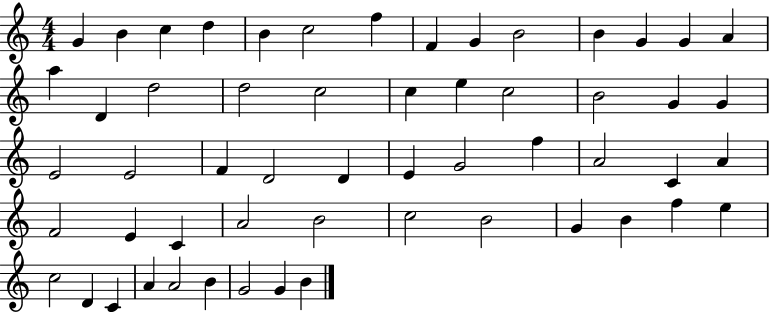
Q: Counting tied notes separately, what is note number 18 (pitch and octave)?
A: D5